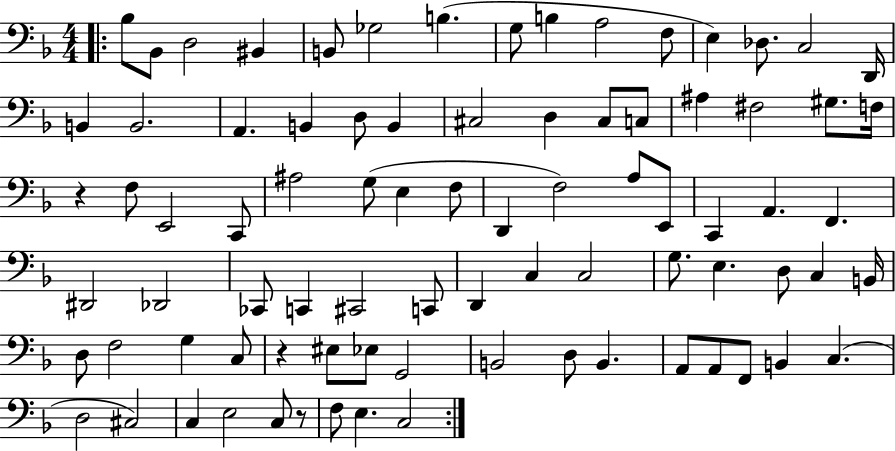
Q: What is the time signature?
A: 4/4